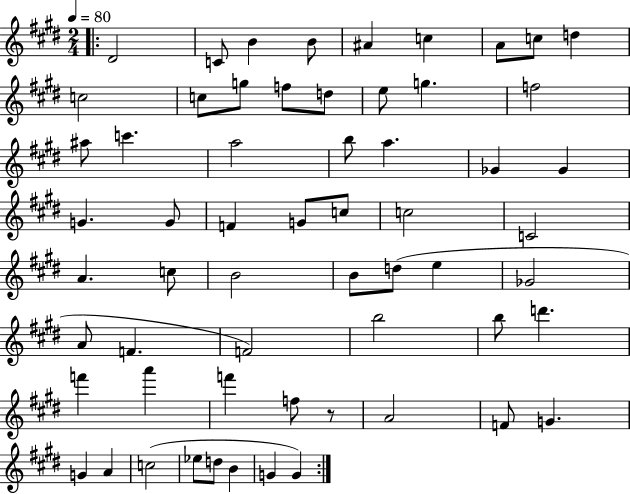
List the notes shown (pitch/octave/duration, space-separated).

D#4/h C4/e B4/q B4/e A#4/q C5/q A4/e C5/e D5/q C5/h C5/e G5/e F5/e D5/e E5/e G5/q. F5/h A#5/e C6/q. A5/h B5/e A5/q. Gb4/q Gb4/q G4/q. G4/e F4/q G4/e C5/e C5/h C4/h A4/q. C5/e B4/h B4/e D5/e E5/q Gb4/h A4/e F4/q. F4/h B5/h B5/e D6/q. F6/q A6/q F6/q F5/e R/e A4/h F4/e G4/q. G4/q A4/q C5/h Eb5/e D5/e B4/q G4/q G4/q